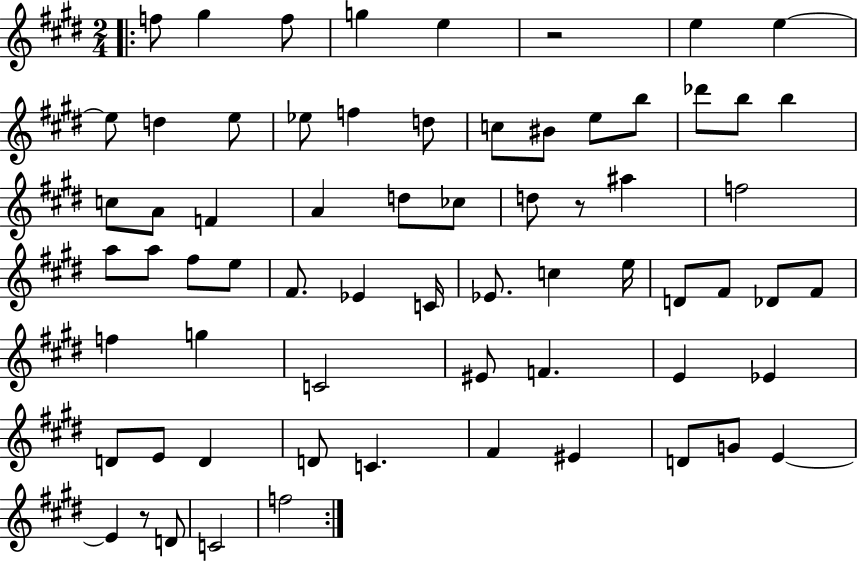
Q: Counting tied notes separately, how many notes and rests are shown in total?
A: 67